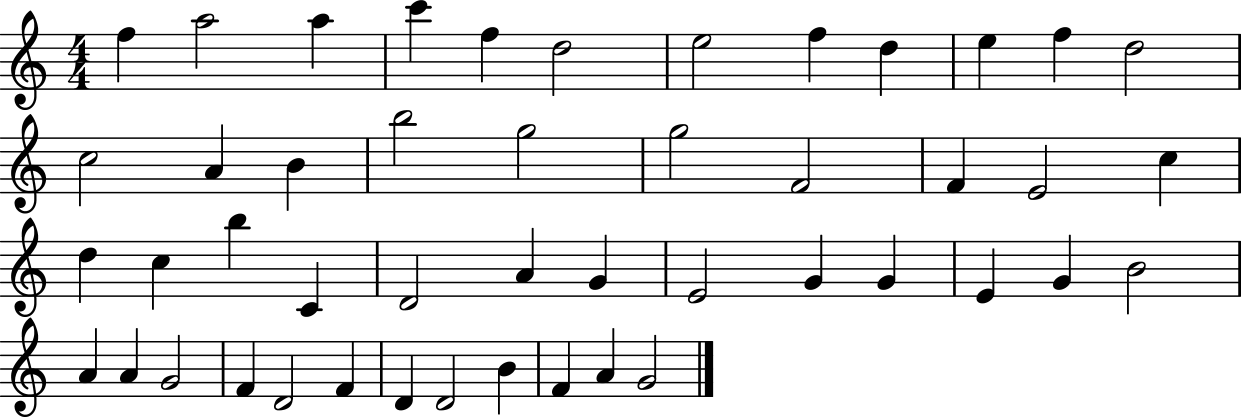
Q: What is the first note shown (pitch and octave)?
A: F5